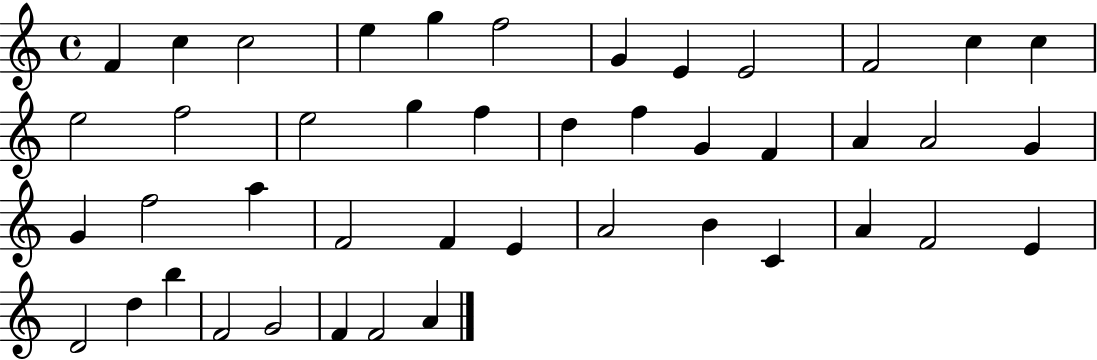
{
  \clef treble
  \time 4/4
  \defaultTimeSignature
  \key c \major
  f'4 c''4 c''2 | e''4 g''4 f''2 | g'4 e'4 e'2 | f'2 c''4 c''4 | \break e''2 f''2 | e''2 g''4 f''4 | d''4 f''4 g'4 f'4 | a'4 a'2 g'4 | \break g'4 f''2 a''4 | f'2 f'4 e'4 | a'2 b'4 c'4 | a'4 f'2 e'4 | \break d'2 d''4 b''4 | f'2 g'2 | f'4 f'2 a'4 | \bar "|."
}